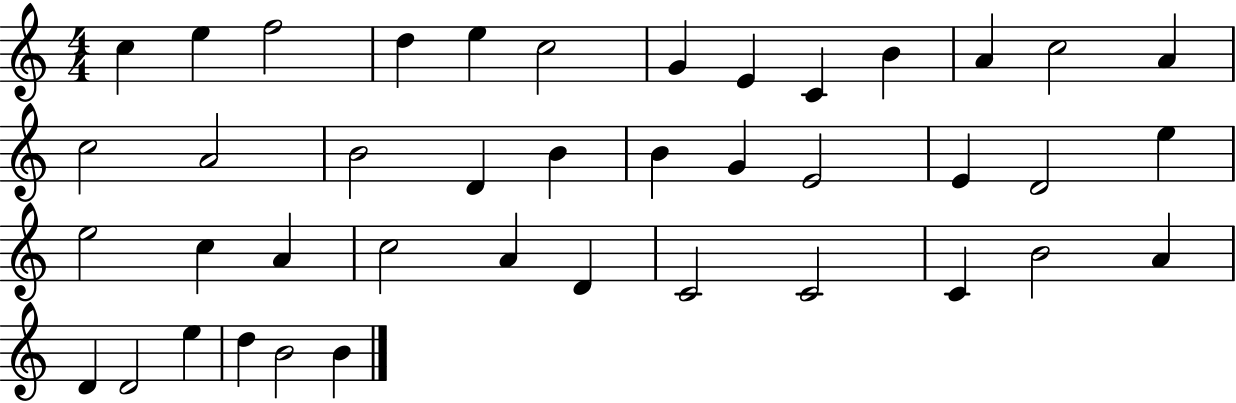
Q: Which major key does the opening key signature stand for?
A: C major